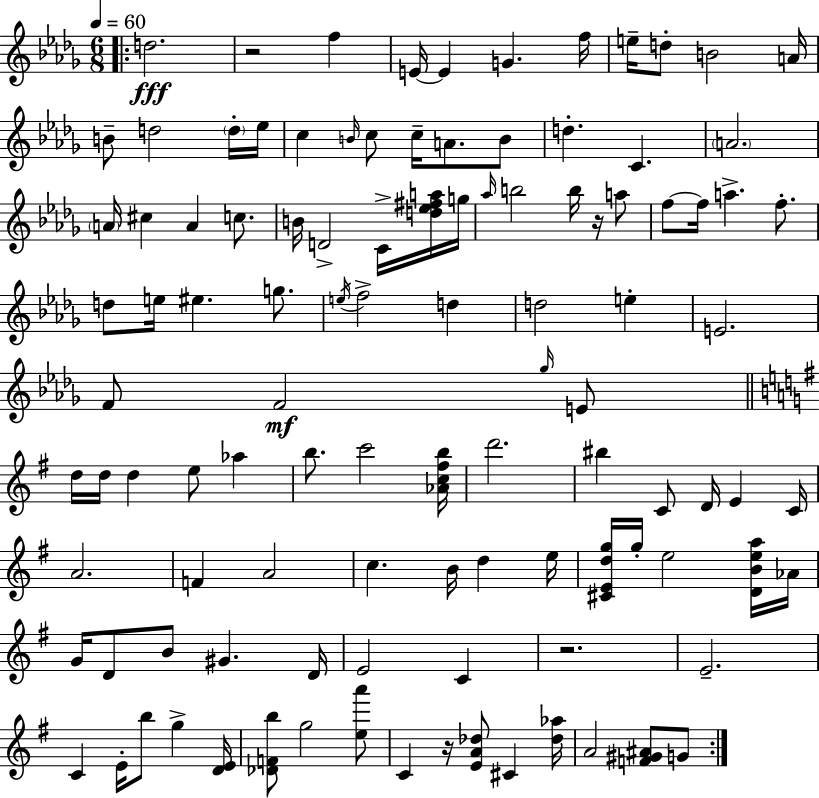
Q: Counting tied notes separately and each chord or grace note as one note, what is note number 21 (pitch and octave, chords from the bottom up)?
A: D5